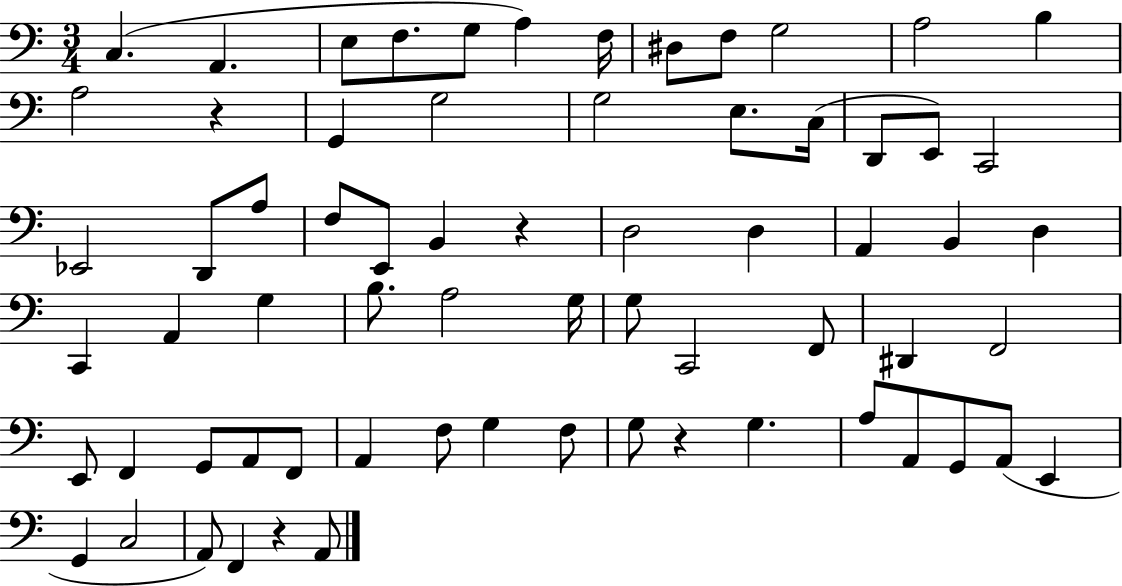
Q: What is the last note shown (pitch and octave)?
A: A2